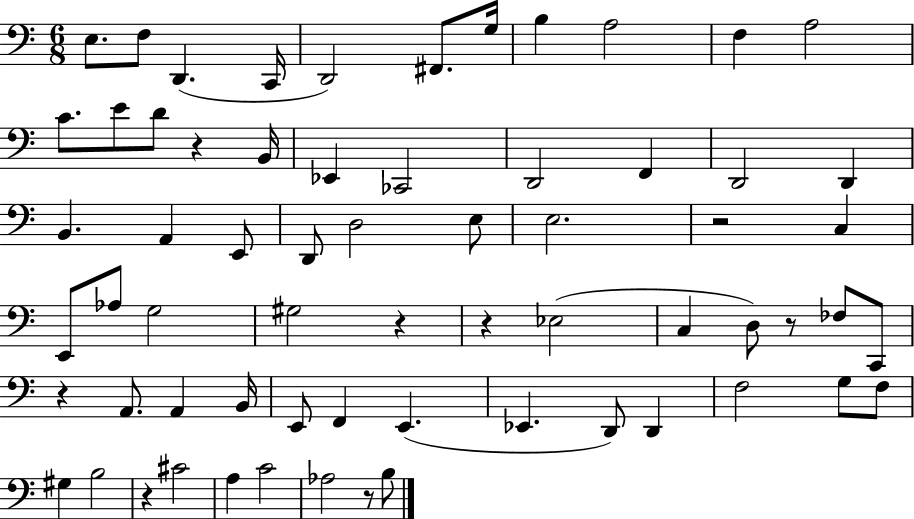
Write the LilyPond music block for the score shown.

{
  \clef bass
  \numericTimeSignature
  \time 6/8
  \key c \major
  e8. f8 d,4.( c,16 | d,2) fis,8. g16 | b4 a2 | f4 a2 | \break c'8. e'8 d'8 r4 b,16 | ees,4 ces,2 | d,2 f,4 | d,2 d,4 | \break b,4. a,4 e,8 | d,8 d2 e8 | e2. | r2 c4 | \break e,8 aes8 g2 | gis2 r4 | r4 ees2( | c4 d8) r8 fes8 c,8 | \break r4 a,8. a,4 b,16 | e,8 f,4 e,4.( | ees,4. d,8) d,4 | f2 g8 f8 | \break gis4 b2 | r4 cis'2 | a4 c'2 | aes2 r8 b8 | \break \bar "|."
}